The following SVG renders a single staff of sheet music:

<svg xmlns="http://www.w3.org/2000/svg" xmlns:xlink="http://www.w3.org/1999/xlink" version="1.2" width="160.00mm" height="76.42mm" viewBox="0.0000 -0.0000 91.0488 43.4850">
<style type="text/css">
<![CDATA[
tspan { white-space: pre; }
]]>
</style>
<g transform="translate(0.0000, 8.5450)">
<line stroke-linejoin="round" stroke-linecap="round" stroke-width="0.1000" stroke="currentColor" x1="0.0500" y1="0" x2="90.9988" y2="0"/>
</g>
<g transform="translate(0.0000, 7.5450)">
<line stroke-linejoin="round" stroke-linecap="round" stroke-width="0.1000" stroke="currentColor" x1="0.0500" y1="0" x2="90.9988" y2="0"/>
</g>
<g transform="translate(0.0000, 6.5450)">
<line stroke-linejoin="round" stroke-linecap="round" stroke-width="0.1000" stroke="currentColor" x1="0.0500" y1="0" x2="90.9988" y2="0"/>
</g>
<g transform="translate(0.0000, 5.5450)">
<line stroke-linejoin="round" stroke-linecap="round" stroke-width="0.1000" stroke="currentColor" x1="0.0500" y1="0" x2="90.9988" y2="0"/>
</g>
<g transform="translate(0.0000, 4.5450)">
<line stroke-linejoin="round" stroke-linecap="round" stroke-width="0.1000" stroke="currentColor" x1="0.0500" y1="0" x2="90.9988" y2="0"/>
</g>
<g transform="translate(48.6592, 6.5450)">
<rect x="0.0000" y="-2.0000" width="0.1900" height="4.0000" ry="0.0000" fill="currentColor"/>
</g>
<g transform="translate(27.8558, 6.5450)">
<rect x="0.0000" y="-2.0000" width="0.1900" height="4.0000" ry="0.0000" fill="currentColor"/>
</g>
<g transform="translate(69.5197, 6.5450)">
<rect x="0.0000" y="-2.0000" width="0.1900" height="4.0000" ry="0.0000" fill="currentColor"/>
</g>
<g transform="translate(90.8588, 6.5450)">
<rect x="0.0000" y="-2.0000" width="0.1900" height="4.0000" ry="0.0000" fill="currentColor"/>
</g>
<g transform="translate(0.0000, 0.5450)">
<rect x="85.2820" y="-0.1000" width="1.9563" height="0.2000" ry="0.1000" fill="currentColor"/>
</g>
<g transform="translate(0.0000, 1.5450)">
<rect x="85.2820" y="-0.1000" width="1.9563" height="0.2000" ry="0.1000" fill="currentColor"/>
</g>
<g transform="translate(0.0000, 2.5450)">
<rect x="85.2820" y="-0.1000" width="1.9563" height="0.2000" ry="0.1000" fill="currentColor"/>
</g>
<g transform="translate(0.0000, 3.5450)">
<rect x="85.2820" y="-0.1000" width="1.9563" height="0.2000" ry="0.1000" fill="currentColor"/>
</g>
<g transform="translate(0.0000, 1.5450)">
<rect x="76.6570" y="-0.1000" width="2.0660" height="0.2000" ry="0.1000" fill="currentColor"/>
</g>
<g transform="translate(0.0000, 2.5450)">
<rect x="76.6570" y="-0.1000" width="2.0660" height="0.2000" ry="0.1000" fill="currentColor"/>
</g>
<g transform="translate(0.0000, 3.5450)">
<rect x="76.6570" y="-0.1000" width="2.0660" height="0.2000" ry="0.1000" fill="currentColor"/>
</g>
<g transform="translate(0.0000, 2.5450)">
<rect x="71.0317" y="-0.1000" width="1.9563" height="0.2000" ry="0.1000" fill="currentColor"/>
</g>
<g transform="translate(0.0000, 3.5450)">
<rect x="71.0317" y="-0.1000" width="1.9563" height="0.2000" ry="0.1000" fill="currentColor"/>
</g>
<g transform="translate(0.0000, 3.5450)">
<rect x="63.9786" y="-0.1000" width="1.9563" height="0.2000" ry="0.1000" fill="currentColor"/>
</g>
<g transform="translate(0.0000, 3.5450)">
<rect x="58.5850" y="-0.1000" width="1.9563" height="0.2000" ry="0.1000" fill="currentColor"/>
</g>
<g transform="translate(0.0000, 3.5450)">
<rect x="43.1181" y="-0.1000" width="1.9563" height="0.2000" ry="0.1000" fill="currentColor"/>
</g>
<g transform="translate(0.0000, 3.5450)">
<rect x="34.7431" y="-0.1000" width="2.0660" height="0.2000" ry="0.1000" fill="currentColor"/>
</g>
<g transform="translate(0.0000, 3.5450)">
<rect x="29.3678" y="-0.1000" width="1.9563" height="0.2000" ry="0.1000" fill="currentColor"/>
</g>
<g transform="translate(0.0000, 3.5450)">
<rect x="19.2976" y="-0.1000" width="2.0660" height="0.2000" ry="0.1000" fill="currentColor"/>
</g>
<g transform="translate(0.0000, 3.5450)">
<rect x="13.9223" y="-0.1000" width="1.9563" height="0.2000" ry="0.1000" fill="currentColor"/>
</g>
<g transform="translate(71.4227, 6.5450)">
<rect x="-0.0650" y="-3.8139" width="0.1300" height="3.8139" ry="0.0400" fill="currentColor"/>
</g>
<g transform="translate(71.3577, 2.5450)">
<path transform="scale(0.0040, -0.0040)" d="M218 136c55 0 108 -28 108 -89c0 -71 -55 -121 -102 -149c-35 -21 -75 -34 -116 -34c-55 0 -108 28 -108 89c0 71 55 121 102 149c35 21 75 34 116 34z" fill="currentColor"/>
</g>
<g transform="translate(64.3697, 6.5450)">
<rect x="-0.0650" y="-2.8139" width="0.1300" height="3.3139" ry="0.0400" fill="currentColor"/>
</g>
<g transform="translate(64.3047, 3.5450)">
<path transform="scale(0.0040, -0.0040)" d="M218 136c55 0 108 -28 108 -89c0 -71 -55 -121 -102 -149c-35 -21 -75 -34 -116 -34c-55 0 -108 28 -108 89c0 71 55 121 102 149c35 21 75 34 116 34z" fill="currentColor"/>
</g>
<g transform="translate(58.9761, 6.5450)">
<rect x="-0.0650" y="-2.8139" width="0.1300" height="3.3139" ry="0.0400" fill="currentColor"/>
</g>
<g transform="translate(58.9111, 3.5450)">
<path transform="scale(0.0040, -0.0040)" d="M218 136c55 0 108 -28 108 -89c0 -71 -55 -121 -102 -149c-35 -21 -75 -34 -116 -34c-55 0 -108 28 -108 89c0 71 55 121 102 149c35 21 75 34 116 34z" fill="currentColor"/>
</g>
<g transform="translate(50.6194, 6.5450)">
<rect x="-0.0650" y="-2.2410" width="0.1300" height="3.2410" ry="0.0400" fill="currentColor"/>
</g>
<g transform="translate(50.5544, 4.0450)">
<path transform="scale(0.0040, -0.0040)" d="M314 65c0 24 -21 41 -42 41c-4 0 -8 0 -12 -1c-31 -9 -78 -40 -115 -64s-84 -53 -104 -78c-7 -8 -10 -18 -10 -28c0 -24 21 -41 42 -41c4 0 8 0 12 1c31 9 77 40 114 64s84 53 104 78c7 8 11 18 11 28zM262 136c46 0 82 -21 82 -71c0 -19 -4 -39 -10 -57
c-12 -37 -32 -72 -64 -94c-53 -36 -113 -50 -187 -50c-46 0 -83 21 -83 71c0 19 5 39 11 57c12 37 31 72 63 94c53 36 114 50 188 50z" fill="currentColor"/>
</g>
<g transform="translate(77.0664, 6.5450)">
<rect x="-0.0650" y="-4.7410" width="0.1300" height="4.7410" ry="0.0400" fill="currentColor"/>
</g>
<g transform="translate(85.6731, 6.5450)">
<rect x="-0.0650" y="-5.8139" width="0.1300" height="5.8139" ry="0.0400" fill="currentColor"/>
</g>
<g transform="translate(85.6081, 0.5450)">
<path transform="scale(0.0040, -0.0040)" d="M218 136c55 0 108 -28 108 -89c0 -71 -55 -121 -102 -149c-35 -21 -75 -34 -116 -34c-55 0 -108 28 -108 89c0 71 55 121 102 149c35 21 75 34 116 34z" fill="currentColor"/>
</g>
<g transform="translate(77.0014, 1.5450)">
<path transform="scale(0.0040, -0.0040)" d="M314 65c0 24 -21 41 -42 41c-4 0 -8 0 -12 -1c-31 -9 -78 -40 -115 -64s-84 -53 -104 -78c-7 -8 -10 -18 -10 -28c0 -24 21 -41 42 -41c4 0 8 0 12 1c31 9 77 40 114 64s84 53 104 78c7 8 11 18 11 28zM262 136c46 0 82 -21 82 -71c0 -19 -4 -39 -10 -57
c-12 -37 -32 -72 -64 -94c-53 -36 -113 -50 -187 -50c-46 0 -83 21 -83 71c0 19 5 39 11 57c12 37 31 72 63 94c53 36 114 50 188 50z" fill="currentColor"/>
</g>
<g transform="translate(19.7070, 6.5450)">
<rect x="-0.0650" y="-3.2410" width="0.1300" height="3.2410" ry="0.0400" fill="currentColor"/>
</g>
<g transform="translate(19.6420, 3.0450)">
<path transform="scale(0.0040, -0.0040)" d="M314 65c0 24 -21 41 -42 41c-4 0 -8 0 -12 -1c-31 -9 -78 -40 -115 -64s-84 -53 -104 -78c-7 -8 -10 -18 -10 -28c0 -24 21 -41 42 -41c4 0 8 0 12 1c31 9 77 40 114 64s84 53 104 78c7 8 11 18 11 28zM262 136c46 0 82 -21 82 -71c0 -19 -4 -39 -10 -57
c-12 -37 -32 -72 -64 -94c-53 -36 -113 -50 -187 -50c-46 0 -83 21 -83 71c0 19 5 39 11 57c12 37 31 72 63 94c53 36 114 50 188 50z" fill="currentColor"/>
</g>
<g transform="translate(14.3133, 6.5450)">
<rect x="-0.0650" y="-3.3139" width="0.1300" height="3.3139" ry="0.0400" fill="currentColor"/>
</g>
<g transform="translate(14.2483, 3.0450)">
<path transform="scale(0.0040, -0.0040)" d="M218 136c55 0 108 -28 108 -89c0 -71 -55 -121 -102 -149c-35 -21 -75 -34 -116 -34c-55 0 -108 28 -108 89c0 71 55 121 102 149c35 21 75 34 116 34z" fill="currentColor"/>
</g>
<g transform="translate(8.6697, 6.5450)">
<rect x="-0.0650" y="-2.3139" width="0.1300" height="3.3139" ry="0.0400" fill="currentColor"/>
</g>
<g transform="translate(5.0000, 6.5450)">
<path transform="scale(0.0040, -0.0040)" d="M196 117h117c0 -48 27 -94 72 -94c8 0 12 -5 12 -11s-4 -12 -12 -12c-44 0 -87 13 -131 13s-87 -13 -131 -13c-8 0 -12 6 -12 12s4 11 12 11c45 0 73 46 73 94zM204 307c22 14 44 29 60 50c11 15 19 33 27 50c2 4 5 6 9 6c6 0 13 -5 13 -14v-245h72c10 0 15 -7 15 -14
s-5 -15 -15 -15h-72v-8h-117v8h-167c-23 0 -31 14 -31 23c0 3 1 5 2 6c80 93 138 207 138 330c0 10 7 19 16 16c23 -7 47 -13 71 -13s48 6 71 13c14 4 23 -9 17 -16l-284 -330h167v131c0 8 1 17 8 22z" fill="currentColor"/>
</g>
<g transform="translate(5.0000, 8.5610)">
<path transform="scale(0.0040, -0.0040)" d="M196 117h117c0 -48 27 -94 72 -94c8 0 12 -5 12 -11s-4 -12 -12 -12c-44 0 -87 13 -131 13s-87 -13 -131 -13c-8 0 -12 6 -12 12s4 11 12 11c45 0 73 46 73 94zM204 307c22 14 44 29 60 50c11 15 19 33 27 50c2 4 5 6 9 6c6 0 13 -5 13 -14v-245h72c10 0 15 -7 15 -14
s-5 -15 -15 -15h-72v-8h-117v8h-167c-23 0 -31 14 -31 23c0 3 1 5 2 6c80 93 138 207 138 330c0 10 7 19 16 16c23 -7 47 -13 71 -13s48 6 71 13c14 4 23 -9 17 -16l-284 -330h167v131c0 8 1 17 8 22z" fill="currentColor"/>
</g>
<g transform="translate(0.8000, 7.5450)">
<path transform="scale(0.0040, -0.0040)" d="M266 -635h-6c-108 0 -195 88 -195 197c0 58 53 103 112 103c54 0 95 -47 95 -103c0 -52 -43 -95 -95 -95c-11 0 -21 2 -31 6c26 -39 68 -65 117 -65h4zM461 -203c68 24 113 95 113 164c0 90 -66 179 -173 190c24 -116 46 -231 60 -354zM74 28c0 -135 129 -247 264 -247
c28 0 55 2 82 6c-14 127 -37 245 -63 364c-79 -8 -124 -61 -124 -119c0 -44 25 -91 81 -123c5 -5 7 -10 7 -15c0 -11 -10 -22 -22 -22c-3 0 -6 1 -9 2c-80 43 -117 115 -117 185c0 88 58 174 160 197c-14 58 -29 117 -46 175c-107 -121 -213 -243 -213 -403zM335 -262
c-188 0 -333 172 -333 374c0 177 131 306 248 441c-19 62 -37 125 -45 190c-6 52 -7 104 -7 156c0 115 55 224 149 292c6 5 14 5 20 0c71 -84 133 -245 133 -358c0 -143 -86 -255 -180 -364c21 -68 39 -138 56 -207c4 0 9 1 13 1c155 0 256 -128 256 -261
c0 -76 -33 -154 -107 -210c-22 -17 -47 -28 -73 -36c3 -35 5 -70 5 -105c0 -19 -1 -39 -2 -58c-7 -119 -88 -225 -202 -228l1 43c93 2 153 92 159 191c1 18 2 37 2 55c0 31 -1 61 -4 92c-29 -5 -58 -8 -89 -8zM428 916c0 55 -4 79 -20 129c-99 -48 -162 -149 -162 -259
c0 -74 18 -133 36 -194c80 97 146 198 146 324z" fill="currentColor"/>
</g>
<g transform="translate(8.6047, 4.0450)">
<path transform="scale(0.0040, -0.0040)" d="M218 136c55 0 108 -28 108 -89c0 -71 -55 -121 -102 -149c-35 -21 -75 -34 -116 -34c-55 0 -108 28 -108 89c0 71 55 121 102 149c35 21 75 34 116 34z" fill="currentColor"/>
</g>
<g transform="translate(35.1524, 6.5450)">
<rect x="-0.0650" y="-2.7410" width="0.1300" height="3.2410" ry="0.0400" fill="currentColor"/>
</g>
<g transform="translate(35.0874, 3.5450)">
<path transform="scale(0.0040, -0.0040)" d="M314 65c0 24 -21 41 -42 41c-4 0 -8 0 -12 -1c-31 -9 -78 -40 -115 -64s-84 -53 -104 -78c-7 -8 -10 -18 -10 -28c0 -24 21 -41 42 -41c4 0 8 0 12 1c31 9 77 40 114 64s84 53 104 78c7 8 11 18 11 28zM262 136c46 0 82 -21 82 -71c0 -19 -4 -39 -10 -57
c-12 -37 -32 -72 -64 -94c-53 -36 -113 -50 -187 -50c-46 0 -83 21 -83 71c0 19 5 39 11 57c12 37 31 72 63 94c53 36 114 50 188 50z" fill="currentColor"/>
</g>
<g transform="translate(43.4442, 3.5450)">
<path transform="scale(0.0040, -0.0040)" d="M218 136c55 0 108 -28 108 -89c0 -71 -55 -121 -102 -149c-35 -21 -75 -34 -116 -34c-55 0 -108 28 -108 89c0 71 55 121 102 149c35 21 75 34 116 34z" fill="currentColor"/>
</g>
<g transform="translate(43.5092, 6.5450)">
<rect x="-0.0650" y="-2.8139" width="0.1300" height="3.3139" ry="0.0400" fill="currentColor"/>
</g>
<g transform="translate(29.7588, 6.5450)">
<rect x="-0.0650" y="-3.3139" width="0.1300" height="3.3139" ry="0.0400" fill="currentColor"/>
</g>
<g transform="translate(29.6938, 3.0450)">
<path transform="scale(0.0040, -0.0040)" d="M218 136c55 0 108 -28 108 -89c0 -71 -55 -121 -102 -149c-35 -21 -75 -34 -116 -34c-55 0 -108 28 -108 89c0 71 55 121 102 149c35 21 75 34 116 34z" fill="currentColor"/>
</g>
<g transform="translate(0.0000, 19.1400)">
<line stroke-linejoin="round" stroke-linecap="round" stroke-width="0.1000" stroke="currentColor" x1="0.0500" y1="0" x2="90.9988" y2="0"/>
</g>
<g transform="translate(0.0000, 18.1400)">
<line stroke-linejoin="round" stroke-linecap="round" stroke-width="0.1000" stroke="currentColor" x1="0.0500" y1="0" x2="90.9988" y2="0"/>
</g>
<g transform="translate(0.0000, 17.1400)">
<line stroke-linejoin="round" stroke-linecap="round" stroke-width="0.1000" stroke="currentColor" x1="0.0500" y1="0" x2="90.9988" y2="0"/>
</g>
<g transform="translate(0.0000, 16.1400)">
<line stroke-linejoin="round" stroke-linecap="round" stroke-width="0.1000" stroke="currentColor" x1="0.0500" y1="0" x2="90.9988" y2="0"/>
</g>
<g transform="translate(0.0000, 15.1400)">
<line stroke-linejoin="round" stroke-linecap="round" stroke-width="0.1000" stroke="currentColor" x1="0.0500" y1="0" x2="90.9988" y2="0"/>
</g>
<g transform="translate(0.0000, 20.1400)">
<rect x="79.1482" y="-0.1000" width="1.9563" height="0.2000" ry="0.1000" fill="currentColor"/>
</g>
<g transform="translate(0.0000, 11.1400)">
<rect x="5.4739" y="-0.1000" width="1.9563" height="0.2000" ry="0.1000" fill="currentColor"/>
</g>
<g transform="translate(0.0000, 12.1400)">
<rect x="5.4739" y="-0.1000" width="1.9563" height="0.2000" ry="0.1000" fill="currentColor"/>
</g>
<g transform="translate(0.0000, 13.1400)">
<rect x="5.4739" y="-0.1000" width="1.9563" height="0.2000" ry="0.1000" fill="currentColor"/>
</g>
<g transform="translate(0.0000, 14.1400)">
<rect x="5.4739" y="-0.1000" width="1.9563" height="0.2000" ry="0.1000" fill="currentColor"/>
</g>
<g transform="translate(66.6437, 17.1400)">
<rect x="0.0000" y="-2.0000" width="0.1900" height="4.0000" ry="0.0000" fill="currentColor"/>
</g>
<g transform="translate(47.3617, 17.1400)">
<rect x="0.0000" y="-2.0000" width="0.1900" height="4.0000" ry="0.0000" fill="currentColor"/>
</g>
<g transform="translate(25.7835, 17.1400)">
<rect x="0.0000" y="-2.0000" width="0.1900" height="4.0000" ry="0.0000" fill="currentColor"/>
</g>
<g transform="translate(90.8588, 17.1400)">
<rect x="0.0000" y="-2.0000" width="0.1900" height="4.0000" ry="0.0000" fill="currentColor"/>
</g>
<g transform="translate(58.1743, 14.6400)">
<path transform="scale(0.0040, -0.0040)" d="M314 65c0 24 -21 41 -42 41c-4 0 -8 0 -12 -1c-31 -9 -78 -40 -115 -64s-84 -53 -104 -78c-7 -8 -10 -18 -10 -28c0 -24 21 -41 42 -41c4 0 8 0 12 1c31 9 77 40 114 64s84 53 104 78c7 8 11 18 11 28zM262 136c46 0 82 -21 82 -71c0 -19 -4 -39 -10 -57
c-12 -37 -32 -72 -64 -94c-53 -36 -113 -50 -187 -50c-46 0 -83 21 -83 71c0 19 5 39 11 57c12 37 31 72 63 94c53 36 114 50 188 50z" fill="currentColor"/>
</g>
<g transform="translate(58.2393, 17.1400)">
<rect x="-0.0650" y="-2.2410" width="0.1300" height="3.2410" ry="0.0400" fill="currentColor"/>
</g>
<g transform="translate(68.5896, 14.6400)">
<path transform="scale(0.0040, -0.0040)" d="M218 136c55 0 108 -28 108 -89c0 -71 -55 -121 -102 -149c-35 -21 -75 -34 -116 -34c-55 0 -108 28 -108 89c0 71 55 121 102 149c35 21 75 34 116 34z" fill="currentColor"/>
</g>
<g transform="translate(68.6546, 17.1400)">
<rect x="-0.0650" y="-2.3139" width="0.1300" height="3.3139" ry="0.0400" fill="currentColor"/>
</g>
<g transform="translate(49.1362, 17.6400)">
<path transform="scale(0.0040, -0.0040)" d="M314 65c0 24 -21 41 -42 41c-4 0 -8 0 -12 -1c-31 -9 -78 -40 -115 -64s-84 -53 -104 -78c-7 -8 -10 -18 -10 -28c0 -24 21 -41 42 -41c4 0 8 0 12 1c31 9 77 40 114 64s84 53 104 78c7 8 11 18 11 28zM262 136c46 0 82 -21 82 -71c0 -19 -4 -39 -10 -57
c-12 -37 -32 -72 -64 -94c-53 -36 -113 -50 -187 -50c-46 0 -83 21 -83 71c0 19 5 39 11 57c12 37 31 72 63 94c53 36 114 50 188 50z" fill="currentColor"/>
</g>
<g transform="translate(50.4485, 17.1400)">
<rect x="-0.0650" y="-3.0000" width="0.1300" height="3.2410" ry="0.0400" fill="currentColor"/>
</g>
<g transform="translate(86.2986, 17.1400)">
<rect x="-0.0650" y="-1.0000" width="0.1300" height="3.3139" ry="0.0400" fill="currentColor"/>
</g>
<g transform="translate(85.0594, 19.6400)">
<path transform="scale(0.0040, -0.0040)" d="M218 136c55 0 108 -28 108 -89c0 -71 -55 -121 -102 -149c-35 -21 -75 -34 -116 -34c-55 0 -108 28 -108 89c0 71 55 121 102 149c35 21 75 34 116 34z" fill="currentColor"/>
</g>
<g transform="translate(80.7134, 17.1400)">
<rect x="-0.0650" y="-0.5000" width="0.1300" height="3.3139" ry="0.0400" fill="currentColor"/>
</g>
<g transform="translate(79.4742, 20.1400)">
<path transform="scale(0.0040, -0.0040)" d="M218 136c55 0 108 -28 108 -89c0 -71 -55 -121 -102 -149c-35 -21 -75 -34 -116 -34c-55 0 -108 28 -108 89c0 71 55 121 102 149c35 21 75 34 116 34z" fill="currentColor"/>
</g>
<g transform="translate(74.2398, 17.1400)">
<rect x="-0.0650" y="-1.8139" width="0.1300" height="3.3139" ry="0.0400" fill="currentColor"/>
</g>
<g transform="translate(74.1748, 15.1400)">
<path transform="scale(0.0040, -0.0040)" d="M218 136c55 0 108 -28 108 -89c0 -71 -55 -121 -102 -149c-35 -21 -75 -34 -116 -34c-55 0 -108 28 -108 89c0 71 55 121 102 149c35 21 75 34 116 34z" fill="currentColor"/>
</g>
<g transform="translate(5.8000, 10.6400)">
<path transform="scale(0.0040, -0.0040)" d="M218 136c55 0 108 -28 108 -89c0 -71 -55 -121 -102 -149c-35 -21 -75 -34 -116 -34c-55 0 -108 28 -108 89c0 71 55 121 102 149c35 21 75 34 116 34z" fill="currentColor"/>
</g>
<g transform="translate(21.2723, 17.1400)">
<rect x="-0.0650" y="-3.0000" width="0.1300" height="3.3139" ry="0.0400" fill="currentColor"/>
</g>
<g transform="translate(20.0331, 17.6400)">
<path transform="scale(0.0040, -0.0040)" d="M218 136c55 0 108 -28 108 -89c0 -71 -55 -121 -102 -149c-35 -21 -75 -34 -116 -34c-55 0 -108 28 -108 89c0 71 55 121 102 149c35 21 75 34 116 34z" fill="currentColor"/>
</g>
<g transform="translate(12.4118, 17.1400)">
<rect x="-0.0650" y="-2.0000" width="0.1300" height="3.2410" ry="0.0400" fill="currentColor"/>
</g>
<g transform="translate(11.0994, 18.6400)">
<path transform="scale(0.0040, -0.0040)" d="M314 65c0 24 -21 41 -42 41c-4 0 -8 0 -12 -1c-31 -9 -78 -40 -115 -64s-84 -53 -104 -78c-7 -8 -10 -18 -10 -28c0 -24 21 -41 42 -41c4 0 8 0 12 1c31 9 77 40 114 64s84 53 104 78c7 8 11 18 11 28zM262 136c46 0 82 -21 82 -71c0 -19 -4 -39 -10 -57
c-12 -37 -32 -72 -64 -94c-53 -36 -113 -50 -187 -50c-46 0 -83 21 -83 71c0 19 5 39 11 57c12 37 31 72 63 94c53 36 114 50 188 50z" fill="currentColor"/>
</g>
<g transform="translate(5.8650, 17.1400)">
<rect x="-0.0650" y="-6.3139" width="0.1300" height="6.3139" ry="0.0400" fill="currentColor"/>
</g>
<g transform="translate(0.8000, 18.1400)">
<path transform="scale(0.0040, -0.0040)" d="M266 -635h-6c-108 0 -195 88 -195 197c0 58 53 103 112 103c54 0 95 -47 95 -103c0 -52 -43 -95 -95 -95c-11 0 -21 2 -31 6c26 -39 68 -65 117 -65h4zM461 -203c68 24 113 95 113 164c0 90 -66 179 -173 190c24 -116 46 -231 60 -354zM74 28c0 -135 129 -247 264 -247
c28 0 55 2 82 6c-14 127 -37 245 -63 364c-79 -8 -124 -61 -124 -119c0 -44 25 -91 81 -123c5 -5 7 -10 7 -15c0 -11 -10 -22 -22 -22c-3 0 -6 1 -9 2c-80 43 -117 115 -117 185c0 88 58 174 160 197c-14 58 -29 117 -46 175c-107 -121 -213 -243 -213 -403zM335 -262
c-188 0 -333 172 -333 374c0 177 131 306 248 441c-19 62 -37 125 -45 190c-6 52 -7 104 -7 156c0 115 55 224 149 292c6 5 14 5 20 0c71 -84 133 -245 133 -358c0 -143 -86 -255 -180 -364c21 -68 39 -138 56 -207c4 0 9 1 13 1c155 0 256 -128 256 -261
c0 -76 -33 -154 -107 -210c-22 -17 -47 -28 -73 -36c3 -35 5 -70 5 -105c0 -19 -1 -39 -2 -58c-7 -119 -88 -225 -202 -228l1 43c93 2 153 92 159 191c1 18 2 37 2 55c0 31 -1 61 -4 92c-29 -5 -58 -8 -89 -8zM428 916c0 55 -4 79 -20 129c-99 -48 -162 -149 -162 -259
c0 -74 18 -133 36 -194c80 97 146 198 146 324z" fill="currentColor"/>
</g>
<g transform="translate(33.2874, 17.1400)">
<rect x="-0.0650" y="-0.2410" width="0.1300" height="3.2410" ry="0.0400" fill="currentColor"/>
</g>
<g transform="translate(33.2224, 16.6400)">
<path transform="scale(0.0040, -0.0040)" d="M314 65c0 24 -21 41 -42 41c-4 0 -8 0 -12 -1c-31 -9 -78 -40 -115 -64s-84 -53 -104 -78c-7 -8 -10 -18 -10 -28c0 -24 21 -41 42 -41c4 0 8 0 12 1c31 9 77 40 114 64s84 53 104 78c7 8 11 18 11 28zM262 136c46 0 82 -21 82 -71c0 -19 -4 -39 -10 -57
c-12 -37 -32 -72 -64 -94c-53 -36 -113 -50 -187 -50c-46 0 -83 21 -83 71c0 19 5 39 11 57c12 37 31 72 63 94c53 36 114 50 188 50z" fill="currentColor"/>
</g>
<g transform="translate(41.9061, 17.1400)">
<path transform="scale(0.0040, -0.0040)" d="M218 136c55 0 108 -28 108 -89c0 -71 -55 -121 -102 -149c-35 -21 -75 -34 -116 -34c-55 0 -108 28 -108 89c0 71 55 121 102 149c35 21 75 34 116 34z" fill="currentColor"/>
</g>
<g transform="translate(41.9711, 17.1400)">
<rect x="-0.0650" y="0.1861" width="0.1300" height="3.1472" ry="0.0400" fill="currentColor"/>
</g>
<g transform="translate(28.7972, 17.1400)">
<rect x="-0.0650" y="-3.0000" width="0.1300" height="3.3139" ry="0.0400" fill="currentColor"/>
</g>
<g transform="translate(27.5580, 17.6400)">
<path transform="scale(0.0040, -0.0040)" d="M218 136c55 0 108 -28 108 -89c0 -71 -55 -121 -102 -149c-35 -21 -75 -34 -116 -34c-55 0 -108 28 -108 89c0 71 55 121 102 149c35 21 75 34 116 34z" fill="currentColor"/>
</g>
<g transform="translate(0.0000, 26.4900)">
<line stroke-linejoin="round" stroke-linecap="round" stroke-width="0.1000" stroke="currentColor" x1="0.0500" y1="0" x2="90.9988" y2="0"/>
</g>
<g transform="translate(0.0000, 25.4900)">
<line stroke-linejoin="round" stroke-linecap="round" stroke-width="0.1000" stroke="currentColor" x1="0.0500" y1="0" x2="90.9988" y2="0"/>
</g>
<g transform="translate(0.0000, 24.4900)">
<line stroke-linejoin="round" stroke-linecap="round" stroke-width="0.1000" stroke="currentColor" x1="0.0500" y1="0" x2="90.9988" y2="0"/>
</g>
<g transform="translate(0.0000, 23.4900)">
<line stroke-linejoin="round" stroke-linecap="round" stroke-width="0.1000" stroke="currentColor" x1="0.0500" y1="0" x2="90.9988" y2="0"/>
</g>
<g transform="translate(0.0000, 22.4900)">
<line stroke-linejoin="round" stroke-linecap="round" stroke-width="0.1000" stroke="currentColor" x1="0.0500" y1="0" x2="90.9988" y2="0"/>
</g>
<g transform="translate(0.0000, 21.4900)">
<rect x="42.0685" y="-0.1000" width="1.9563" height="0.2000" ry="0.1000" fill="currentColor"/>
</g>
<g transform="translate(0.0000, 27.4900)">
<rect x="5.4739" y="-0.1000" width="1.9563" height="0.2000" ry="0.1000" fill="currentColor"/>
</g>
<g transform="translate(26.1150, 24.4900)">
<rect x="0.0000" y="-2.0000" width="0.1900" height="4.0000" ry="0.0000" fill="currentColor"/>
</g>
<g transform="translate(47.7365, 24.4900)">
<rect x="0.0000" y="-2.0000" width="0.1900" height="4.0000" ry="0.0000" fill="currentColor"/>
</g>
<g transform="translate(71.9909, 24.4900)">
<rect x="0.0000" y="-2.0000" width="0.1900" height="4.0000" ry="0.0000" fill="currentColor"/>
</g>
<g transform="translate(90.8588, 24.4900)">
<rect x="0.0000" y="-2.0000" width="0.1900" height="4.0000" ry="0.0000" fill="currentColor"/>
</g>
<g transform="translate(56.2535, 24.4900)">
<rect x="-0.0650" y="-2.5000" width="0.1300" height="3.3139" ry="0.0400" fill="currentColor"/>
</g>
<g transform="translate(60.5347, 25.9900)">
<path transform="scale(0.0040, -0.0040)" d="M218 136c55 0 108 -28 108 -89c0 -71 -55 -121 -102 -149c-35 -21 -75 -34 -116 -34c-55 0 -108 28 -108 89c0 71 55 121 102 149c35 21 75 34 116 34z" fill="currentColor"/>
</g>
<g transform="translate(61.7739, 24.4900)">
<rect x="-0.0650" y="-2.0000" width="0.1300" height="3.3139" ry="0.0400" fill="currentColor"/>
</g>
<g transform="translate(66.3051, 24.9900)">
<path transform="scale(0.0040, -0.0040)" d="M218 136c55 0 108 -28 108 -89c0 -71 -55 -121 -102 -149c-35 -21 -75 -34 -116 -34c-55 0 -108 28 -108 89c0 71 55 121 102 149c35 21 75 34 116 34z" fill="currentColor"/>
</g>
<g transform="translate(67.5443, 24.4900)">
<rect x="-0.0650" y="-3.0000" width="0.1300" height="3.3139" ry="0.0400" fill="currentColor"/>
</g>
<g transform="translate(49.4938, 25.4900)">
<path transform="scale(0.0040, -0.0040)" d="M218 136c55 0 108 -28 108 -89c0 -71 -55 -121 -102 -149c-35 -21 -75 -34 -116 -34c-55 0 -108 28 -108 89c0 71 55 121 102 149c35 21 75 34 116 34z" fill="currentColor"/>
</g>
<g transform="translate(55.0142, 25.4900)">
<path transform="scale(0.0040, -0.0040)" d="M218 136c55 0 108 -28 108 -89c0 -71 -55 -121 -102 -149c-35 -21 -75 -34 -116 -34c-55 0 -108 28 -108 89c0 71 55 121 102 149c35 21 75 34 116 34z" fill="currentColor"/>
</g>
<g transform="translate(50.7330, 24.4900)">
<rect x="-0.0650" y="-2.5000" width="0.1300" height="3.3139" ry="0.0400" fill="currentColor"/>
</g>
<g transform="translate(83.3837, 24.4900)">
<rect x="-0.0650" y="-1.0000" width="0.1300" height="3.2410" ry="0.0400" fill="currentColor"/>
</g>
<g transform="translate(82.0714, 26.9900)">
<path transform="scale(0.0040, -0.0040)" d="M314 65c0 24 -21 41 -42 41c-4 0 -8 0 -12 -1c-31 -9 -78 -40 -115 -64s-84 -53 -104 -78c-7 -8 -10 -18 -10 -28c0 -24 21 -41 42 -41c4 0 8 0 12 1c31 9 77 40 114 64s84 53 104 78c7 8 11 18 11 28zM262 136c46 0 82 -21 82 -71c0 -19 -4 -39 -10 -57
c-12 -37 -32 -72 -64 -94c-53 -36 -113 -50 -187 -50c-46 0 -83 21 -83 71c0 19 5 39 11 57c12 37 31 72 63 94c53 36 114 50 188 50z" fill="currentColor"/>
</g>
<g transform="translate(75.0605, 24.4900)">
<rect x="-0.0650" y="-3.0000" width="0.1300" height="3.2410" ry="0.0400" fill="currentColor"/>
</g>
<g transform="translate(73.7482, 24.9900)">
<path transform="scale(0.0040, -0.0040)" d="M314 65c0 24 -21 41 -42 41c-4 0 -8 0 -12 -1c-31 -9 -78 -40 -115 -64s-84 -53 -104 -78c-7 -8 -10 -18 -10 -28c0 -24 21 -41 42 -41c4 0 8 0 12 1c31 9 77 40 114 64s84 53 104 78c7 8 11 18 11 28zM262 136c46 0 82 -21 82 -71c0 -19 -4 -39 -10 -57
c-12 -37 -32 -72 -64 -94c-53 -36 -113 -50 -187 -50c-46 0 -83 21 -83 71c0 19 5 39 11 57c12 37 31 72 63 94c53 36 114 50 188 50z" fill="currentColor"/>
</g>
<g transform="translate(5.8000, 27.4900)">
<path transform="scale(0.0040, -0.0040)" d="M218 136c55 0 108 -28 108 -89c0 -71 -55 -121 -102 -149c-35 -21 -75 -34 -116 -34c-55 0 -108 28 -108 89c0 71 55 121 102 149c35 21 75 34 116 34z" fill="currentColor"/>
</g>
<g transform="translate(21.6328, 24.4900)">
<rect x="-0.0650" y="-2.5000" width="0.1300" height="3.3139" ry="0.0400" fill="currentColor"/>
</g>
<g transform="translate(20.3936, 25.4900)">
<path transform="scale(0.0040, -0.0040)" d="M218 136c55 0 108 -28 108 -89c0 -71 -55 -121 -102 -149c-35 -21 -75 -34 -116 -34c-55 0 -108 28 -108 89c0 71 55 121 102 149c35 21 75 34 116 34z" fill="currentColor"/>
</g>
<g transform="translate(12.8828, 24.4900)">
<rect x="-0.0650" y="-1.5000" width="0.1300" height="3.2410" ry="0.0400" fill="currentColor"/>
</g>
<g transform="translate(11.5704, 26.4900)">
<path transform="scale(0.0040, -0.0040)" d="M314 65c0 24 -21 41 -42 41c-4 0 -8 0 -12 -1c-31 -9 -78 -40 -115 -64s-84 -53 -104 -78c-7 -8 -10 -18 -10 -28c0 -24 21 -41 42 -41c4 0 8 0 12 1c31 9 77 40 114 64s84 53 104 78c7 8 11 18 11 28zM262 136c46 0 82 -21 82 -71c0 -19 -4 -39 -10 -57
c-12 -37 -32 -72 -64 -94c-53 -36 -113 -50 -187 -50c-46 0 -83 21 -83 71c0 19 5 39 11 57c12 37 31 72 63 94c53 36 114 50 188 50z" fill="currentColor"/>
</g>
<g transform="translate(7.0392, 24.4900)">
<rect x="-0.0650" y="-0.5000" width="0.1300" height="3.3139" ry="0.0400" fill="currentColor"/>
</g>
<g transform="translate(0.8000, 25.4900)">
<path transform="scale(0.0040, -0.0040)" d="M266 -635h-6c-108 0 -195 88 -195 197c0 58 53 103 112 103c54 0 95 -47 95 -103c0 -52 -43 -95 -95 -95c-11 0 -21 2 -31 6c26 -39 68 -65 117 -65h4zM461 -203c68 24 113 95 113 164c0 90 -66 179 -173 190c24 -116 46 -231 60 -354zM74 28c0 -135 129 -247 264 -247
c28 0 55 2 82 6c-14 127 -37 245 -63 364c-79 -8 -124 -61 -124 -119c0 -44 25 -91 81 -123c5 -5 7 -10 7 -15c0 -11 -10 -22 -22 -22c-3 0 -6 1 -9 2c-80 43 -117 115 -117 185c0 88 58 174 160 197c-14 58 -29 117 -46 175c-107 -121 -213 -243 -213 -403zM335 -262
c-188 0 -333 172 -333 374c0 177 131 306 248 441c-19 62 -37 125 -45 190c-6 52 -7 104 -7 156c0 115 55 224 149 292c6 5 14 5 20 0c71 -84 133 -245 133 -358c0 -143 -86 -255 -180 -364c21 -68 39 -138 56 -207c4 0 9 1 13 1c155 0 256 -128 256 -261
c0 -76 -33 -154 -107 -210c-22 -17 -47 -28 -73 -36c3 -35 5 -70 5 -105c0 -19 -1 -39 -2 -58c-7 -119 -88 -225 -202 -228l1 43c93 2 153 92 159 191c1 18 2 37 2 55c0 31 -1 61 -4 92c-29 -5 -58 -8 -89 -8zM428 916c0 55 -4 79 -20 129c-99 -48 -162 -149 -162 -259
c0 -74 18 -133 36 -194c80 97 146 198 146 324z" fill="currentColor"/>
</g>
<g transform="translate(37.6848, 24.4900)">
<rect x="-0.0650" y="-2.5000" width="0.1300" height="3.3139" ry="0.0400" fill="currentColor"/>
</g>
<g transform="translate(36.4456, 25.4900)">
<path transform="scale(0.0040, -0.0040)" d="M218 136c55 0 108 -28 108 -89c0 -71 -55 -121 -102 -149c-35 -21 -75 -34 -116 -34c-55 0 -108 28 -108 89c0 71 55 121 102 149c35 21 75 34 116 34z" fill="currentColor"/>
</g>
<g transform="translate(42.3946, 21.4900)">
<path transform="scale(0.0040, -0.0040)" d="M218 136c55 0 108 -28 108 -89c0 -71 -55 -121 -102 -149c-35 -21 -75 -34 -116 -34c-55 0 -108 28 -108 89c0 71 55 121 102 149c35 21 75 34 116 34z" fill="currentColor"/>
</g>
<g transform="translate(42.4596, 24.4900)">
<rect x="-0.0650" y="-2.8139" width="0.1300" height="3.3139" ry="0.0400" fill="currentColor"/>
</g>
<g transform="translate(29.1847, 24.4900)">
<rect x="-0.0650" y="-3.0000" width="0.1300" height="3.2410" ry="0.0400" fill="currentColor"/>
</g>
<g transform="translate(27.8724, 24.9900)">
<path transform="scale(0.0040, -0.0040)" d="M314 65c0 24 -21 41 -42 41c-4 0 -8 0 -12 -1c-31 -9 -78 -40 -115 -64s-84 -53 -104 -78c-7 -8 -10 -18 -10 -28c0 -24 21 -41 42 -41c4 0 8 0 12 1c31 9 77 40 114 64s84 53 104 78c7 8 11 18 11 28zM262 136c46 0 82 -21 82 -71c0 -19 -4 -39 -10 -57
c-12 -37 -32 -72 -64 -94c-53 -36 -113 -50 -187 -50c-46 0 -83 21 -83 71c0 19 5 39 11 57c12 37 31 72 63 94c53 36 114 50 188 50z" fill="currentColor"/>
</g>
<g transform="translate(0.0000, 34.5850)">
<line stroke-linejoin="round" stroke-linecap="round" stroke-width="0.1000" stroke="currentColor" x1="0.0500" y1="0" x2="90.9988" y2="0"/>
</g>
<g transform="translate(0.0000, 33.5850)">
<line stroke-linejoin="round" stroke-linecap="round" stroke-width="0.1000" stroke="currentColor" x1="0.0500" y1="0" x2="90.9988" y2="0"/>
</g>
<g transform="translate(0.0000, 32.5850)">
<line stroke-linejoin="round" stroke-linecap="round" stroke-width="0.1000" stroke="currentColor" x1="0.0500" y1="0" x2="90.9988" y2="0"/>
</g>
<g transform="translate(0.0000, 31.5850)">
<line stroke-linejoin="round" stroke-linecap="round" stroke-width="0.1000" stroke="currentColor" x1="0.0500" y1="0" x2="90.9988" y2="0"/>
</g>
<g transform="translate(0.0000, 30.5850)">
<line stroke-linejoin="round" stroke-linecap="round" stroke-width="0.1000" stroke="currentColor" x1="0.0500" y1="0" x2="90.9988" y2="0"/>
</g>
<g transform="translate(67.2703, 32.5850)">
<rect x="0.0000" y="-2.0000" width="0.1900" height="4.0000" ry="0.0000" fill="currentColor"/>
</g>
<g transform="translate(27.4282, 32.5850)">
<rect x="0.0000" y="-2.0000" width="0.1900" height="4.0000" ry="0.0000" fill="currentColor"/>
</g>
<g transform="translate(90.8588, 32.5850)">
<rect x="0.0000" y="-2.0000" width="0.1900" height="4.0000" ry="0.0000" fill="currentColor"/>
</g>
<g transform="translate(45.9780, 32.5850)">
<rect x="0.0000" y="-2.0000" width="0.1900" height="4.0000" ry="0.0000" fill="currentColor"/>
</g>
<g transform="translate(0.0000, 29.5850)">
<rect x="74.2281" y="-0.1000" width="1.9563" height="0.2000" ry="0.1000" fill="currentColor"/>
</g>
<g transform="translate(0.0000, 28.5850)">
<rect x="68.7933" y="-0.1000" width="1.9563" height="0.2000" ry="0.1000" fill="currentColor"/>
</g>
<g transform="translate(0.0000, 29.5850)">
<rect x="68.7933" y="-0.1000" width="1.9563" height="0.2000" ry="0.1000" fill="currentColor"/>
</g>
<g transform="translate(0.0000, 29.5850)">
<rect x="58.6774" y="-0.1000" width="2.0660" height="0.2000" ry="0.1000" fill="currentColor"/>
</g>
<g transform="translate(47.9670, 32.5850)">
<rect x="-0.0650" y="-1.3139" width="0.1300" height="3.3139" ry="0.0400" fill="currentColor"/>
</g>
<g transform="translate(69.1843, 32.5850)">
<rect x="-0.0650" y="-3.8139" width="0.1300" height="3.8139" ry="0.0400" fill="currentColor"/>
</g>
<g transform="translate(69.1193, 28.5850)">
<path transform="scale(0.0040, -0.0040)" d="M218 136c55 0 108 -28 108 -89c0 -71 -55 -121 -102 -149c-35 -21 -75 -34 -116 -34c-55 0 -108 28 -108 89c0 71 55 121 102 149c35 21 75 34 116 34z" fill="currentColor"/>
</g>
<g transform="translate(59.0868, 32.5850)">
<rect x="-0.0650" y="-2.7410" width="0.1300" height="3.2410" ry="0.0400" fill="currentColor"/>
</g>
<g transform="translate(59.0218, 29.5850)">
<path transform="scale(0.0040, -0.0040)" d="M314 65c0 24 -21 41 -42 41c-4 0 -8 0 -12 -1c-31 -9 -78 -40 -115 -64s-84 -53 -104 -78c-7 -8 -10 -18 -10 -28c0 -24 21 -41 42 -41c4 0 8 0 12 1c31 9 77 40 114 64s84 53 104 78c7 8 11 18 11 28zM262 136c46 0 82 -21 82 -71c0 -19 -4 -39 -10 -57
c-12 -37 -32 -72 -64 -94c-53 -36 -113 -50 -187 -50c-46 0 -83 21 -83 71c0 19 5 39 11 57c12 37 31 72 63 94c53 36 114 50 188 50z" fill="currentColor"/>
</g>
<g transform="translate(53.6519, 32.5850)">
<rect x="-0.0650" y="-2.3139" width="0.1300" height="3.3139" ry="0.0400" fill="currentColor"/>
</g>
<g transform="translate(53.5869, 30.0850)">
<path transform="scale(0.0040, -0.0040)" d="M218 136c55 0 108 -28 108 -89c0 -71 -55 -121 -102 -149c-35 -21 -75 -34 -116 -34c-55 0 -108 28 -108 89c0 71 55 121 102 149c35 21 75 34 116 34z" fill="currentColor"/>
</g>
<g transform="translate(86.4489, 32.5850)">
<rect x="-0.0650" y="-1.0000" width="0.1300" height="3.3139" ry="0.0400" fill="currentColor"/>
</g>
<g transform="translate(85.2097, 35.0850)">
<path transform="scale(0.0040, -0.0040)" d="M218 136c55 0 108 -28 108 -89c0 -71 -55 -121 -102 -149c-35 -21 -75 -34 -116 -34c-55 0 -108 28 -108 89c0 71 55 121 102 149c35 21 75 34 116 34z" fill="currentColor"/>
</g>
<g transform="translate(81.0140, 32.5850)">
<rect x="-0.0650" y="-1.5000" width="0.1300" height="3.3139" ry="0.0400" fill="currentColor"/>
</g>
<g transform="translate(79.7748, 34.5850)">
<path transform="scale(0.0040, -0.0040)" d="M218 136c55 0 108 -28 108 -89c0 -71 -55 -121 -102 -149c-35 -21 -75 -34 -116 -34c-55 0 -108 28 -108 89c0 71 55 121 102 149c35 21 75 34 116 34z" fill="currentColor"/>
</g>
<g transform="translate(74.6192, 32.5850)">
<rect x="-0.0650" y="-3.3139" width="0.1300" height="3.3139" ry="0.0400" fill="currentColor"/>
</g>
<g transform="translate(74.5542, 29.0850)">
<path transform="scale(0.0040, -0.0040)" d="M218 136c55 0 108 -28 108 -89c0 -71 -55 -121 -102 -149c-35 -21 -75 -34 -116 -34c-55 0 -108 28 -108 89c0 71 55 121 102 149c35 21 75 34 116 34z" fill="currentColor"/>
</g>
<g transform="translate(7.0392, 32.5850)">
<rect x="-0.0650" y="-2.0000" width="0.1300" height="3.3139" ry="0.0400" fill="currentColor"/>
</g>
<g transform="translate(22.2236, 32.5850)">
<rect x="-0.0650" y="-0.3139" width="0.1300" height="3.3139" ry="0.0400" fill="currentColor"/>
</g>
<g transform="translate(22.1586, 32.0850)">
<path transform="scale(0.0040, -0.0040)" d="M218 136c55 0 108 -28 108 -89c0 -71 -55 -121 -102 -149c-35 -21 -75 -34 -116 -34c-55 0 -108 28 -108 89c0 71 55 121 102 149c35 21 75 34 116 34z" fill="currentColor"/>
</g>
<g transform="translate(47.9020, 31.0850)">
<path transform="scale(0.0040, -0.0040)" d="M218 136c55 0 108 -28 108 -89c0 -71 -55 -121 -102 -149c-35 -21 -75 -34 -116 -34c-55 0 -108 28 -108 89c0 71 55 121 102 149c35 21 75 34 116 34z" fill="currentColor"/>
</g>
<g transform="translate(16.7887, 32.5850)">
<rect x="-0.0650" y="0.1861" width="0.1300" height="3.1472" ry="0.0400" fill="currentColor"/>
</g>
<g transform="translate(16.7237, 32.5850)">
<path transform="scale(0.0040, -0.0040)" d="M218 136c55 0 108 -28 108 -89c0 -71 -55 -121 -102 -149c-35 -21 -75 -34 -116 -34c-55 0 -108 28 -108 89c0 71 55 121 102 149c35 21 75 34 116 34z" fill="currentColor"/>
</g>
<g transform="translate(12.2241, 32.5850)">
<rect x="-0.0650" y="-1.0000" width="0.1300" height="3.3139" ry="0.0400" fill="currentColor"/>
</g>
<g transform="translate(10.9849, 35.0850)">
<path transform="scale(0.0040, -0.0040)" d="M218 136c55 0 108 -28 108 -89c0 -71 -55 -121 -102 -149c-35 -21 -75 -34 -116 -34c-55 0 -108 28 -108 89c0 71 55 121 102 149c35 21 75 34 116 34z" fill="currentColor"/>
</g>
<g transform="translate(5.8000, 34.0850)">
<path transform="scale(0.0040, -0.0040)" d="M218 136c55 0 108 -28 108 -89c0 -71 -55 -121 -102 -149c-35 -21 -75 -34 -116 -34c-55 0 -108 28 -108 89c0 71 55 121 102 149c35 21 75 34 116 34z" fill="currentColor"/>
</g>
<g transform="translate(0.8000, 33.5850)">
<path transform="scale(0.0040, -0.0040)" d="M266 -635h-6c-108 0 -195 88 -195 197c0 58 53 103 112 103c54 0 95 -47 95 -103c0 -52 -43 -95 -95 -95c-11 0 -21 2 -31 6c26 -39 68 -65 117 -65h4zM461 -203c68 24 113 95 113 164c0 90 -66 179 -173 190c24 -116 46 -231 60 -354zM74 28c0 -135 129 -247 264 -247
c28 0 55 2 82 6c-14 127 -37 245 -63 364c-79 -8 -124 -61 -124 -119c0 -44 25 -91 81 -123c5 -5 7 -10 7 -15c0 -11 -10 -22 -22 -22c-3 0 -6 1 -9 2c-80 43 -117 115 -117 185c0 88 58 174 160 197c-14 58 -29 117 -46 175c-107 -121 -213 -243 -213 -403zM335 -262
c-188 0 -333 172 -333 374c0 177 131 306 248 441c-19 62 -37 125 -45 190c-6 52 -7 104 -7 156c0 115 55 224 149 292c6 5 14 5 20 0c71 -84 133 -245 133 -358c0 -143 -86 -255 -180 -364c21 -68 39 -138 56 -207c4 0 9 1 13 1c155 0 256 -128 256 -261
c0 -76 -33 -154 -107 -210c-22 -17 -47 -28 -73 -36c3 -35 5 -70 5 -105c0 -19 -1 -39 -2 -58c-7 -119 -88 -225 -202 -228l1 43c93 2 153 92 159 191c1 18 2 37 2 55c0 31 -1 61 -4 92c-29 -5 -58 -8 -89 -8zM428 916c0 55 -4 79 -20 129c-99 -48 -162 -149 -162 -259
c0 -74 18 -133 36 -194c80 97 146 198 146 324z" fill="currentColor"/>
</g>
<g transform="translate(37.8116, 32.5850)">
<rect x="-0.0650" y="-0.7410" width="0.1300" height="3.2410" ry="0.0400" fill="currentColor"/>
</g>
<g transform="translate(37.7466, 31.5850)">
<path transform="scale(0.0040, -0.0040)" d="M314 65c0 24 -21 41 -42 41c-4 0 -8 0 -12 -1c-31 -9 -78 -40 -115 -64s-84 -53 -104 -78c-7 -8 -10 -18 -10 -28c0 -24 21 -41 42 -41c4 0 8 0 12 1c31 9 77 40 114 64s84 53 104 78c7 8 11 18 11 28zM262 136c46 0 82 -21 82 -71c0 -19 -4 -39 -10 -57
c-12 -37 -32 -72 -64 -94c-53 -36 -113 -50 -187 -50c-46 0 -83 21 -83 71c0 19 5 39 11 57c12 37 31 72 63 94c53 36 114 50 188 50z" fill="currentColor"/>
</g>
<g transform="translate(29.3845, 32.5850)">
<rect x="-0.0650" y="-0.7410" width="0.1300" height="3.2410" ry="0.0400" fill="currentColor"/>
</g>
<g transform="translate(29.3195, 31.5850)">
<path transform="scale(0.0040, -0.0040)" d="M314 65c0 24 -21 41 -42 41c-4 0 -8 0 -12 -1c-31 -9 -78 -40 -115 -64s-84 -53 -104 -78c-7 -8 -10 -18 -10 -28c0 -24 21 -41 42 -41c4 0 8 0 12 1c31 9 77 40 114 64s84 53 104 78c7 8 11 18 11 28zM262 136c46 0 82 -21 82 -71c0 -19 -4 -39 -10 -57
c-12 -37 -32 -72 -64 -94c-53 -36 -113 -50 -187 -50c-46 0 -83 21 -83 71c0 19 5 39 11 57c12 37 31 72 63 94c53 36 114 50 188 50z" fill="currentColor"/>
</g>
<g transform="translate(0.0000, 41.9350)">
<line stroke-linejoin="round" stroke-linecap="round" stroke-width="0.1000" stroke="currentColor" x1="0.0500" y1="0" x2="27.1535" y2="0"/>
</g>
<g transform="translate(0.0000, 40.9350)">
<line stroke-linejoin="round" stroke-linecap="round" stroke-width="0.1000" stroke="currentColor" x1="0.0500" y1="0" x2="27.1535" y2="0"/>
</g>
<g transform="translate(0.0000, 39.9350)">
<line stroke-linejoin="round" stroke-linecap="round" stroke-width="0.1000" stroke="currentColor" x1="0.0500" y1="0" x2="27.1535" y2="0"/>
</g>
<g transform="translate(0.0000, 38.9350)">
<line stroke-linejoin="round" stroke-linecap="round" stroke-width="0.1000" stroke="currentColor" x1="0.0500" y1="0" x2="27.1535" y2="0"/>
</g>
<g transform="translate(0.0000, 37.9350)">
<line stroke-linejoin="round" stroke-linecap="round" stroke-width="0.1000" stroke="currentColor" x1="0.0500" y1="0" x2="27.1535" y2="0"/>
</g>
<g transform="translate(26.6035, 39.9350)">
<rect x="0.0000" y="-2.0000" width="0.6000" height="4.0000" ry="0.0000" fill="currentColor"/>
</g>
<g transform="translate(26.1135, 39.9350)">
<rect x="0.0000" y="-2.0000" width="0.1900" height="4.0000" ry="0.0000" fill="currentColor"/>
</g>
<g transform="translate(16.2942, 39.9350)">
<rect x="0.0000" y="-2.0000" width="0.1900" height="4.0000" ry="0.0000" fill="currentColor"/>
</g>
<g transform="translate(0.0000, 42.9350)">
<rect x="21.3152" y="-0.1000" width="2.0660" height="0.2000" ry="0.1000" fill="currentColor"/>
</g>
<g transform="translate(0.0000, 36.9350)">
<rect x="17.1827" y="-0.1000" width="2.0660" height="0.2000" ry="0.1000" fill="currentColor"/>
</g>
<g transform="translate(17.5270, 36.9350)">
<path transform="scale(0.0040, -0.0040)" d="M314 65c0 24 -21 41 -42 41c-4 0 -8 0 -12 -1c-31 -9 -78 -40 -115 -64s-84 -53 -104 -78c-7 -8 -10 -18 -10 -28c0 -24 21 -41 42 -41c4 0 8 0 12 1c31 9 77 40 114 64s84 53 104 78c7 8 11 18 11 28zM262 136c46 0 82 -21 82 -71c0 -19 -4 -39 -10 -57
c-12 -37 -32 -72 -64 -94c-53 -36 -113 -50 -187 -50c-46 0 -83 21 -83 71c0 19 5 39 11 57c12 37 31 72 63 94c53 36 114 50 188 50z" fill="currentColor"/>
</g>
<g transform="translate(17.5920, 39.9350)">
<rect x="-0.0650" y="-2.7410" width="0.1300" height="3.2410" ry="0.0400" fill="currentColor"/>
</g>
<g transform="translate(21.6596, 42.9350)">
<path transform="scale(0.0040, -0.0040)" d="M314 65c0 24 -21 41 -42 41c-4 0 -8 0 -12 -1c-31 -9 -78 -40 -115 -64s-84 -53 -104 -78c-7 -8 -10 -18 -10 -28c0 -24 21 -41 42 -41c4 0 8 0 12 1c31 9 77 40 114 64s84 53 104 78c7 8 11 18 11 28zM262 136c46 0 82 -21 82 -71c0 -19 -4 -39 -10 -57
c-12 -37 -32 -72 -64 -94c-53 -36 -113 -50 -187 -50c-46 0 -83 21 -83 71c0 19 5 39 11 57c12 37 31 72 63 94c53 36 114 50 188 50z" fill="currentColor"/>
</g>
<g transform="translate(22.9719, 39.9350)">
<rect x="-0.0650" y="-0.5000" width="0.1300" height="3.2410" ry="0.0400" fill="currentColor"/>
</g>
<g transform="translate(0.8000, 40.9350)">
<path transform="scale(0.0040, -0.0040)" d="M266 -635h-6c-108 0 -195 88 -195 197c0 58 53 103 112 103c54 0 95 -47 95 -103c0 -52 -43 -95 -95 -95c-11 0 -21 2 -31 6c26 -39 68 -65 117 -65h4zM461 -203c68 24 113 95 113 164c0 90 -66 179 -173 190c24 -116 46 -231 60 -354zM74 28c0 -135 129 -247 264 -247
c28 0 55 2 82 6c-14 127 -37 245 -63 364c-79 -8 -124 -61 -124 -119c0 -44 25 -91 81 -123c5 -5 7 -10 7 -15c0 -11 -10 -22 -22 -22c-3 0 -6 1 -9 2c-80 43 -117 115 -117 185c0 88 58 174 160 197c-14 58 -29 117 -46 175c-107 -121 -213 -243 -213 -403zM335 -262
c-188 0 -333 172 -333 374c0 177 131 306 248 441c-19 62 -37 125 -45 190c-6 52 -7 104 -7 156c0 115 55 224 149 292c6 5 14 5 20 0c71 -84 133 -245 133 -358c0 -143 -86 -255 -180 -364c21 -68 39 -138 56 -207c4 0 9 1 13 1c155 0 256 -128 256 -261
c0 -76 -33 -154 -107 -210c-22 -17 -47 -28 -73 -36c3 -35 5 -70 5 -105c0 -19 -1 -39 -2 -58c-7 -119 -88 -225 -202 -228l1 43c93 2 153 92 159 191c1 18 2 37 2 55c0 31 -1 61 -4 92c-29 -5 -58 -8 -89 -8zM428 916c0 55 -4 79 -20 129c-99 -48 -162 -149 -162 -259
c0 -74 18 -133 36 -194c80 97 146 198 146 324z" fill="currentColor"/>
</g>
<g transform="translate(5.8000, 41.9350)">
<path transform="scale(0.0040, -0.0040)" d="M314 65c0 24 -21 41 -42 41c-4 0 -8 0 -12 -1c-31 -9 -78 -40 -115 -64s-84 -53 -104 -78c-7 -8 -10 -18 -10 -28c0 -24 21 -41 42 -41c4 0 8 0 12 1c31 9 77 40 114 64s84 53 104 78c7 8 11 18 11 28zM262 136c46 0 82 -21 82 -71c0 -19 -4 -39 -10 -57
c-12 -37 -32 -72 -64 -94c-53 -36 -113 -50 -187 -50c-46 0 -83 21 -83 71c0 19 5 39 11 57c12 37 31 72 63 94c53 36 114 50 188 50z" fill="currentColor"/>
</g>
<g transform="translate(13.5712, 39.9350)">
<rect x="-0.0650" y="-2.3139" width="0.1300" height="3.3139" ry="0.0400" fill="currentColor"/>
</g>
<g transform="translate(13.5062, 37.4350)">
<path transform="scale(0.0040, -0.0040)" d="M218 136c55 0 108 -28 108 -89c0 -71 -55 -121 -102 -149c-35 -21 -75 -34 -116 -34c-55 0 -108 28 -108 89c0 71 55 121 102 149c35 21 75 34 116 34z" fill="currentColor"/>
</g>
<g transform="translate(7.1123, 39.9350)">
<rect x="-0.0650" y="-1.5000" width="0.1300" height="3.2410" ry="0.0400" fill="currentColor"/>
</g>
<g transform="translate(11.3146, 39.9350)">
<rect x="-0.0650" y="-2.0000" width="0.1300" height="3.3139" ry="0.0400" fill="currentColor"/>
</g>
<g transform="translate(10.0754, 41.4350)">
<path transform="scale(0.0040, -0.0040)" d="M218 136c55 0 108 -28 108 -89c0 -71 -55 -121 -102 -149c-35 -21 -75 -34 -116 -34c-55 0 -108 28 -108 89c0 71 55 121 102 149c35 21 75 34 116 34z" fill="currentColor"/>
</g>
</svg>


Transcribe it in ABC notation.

X:1
T:
M:4/4
L:1/8
K:C
g2 b2 b4 | b2 a4 a2 | g4 a2 a2 | c'2 e'4 g'2 |
a'2 F4 A2 | A2 c4 B2 | A4 g4 | g2 f2 C2 D2 |
C2 E4 G2 | A4 G2 a2 | G2 G2 F2 A2 | A4 D4 |
F2 D2 B2 c2 | d4 d4 | e2 g2 a4 | c'2 b2 E2 D2 |
E4 F2 g2 | a4 C4 |]